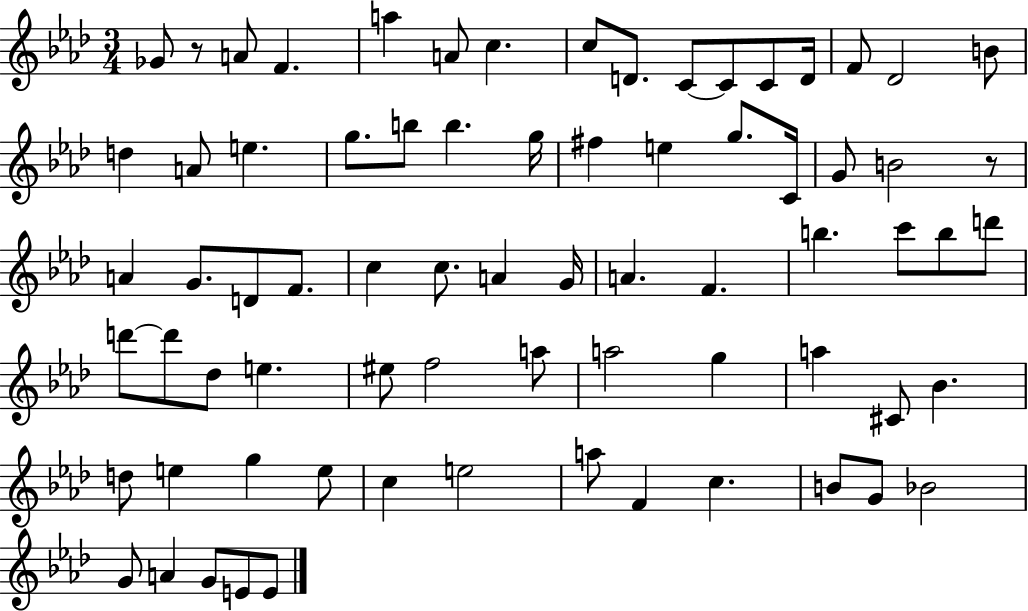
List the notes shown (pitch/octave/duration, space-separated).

Gb4/e R/e A4/e F4/q. A5/q A4/e C5/q. C5/e D4/e. C4/e C4/e C4/e D4/s F4/e Db4/h B4/e D5/q A4/e E5/q. G5/e. B5/e B5/q. G5/s F#5/q E5/q G5/e. C4/s G4/e B4/h R/e A4/q G4/e. D4/e F4/e. C5/q C5/e. A4/q G4/s A4/q. F4/q. B5/q. C6/e B5/e D6/e D6/e D6/e Db5/e E5/q. E#5/e F5/h A5/e A5/h G5/q A5/q C#4/e Bb4/q. D5/e E5/q G5/q E5/e C5/q E5/h A5/e F4/q C5/q. B4/e G4/e Bb4/h G4/e A4/q G4/e E4/e E4/e